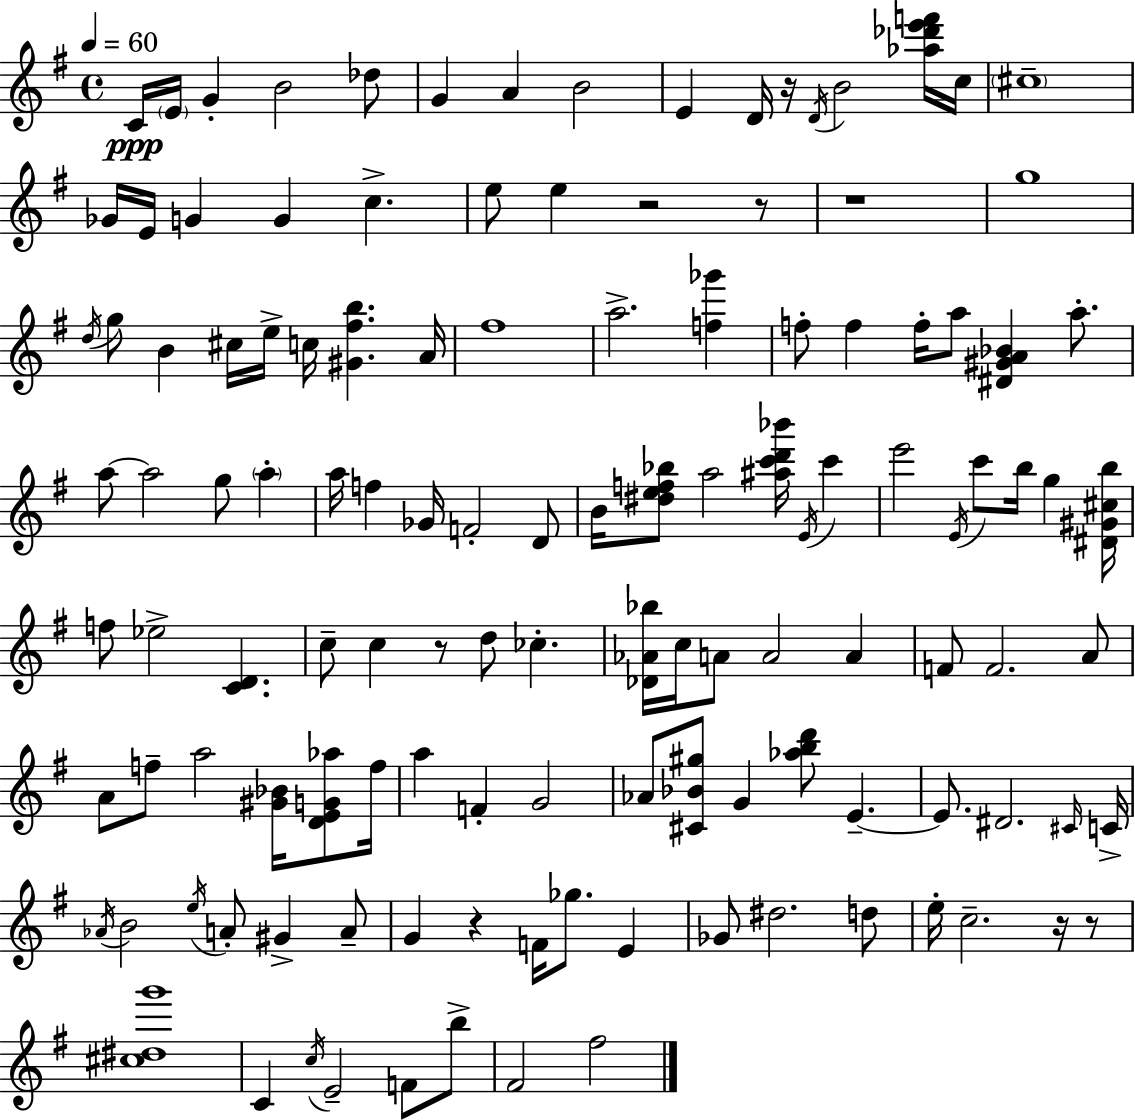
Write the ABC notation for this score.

X:1
T:
M:C
L:1/8
Q:1/4=60
K:Em
!ppp!C/2 E/2 .G2 B4 _d | G2 A2 B4 | E2 D/2 z/2 {/D/2} B4 [_a_d'e'=f']/2 c/2 | !tenuto!^c8 |
_G/2 E/2 =G2 =G2 !accent!c3 | e e2 z4 z | z8 | g8 |
{/d/2} g B2 ^c/2 !accent!e/2 =c/2 [^Gfb]3 A/2 | f8 | !accent!a6 [=f_g']2 | .=f =f2 .=f/2 a [^D^GA_B]2 .a3/2 |
a- a4 g .a2 | a/2 =f2 _G/2 .=F4 D | B/2 [^de=f_b] a4 [^ac'=d'_b']/2 {/E/2} c'2 | e'4 {/E/2} c' b/2 g2 [^D^G^cb]/2 |
=f !accent!_e4 [CD]3 | !tenuto!c c2 z d ._c3 | [_D_A_b]/2 c/2 =A =A4 =A2 | =F =F6 A |
A !tenuto!=f a4 [^G_B]/2 [DE=G_a] =f/2 | a2 .=F2 G4 | _A [^C_B^g] =G2 [_a=bd'] !tenuto!E3- | E3/2 ^D6 {^C/2} !accent!=C/2 |
{/_A/2} B4 {/e/2} .=A !accent!^G2 !tenuto!=A | G2 z2 =F/2 _g3/2 E2 | _G ^d6 =d | .e/2 !tenuto!c6 z/2 z |
[^c^dg']8 | C2 {/c/2} !tenuto!E4 =F !accent!b | F4 f4 |]